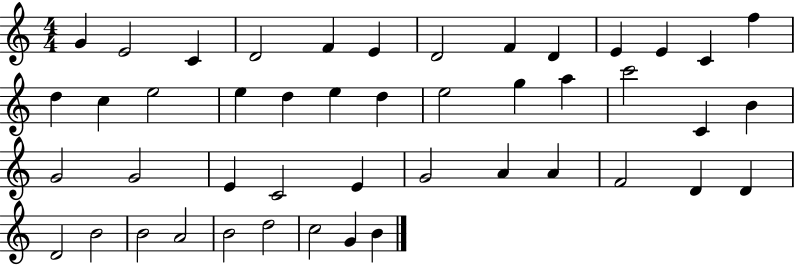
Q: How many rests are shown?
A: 0